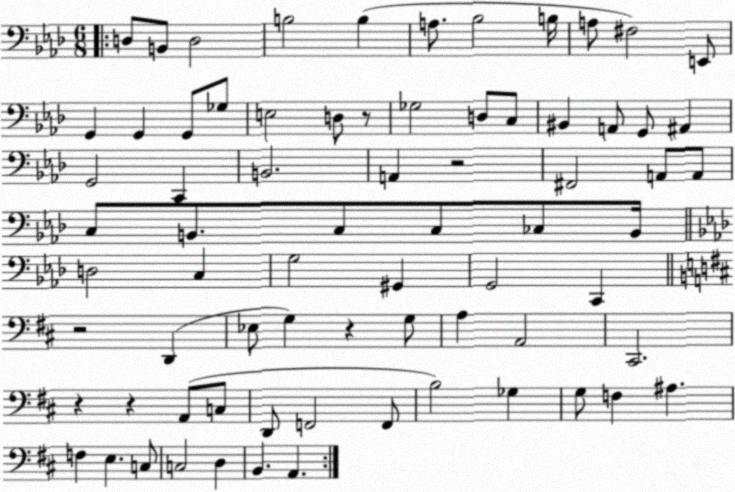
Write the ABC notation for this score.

X:1
T:
M:6/8
L:1/8
K:Ab clef=bass
|: =D, =B,, =D,4 | =B,4 (=B,2 | =A,3/2 B,4 =B,/2 | =A, ^F,4) =E,, |
G,,2 G,,2 G,, _G, | =E,4 =D, z | _G,4 =D, C, | ^B,,2 =A,, G,, ^A,,2 |
G,,4 C,,2 | =B,,6 | =A,,2 z4 | ^F,,4 =A,, =A,, |
C, =B,,3/2 C, C, _C, =B,,/2 ||
K:Ab clef=bass
=D,4 C,2 | G,4 ^G,,2 | G,,4 C,,2 ||
K:Bm clef=bass
z4 (D,,2 | _E, G,2) z2 G, | A,2 A,,4 | C,,6 |
z2 z2 (A,, =C, | D,, =F,,4 =F,, | B,4) _G,2 | G, =F,2 ^A,3 |
=F,2 E,3 =C, | =C,4 D,2 | B,,3 A,,3 :|